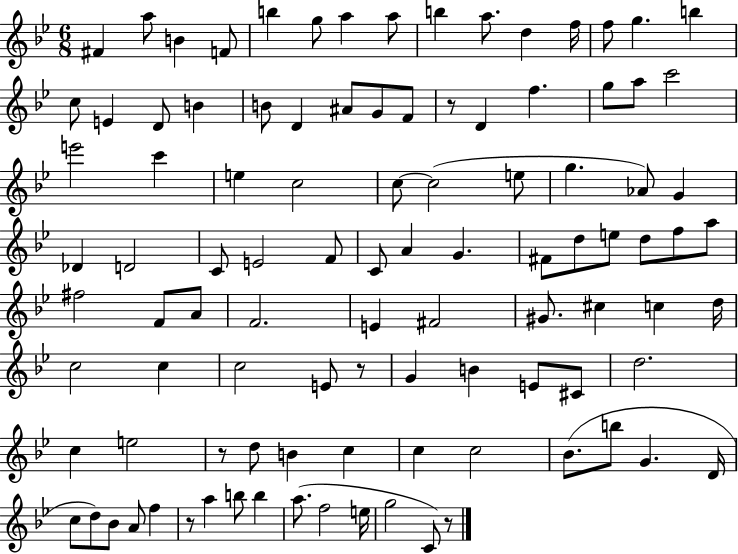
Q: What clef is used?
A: treble